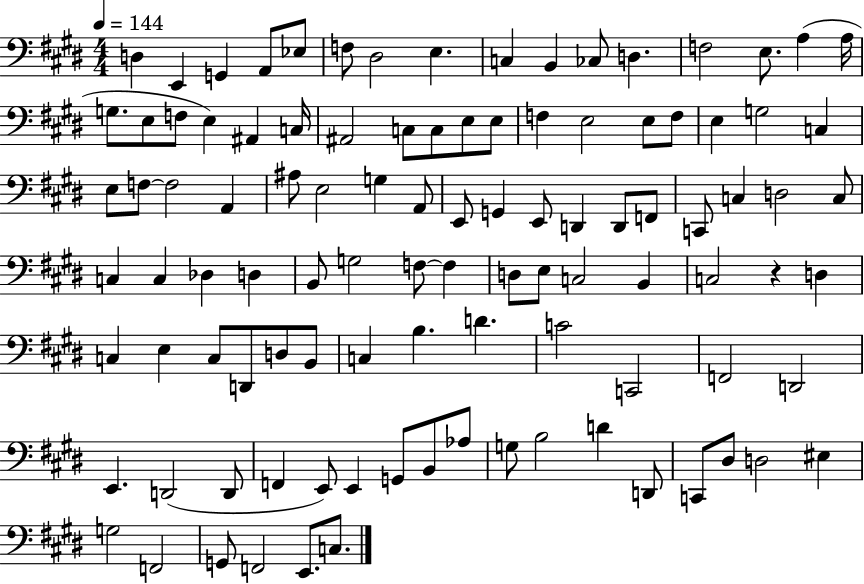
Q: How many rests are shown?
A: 1